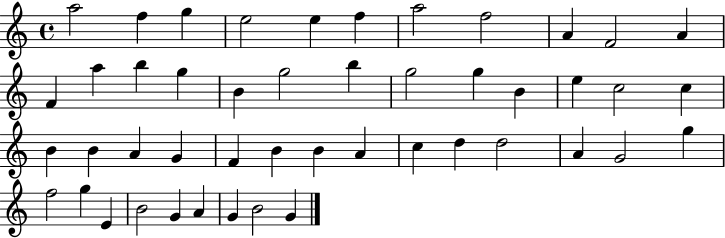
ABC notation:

X:1
T:
M:C
L:1/8
K:C
a4 f2 g2 | e4 e2 f2 | a4 f4 | A2 F4 A2 |
F2 a2 b2 g2 | B2 g4 b2 | g4 g2 B2 | e2 c4 c2 |
B2 B2 A2 G2 | F2 B2 B2 A2 | c2 d2 d4 | A2 G4 g2 |
f4 g2 E2 | B4 G2 A2 | G2 B4 G2 |]